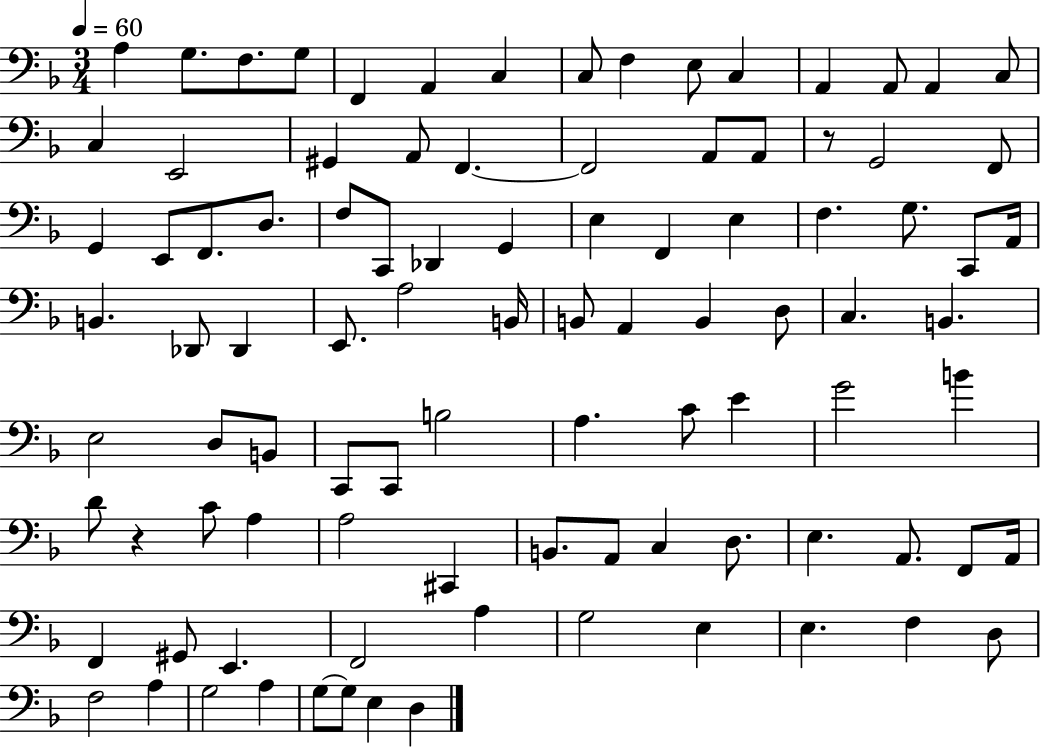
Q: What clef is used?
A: bass